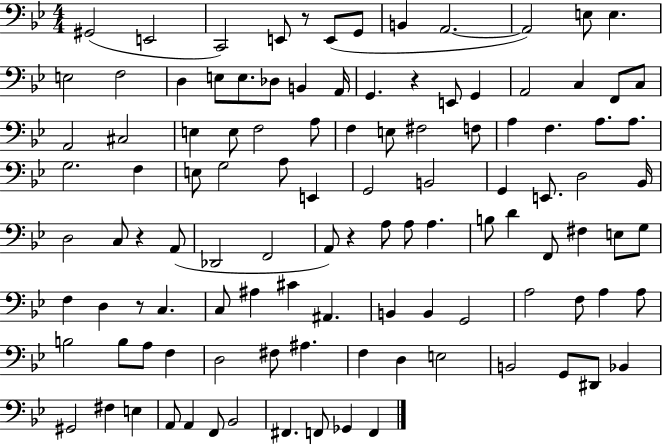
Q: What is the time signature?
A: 4/4